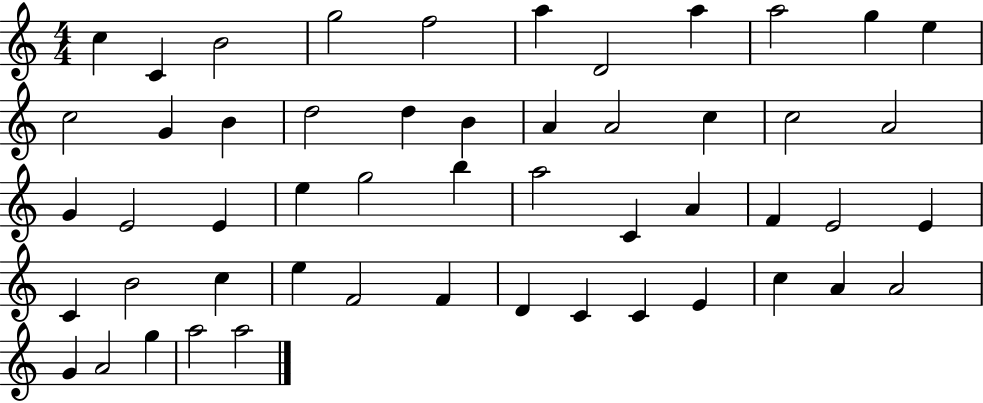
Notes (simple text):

C5/q C4/q B4/h G5/h F5/h A5/q D4/h A5/q A5/h G5/q E5/q C5/h G4/q B4/q D5/h D5/q B4/q A4/q A4/h C5/q C5/h A4/h G4/q E4/h E4/q E5/q G5/h B5/q A5/h C4/q A4/q F4/q E4/h E4/q C4/q B4/h C5/q E5/q F4/h F4/q D4/q C4/q C4/q E4/q C5/q A4/q A4/h G4/q A4/h G5/q A5/h A5/h